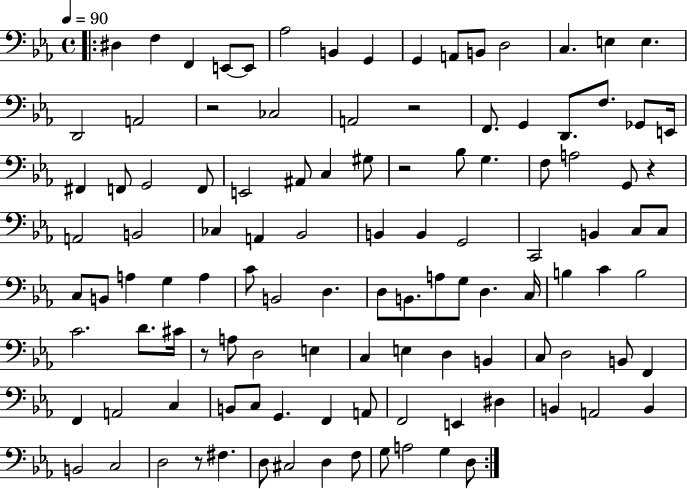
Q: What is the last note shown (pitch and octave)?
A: D3